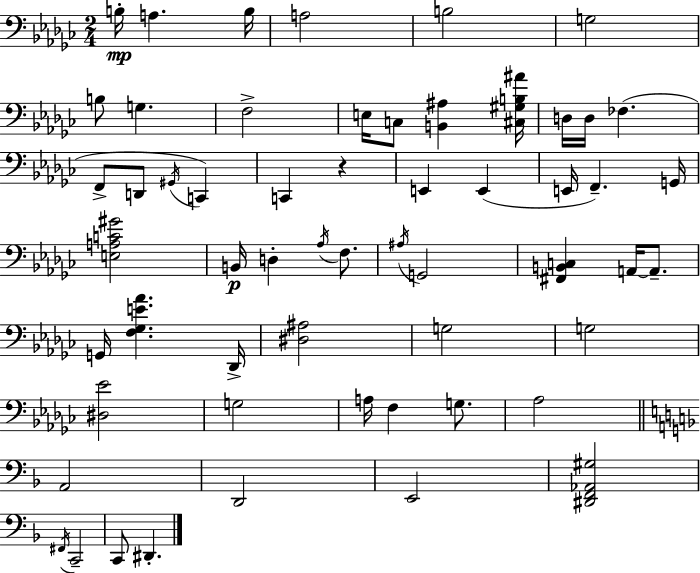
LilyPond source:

{
  \clef bass
  \numericTimeSignature
  \time 2/4
  \key ees \minor
  b16-.\mp a4. b16 | a2 | b2 | g2 | \break b8 g4. | f2-> | e16 c8 <b, ais>4 <cis gis b ais'>16 | d16 d16 fes4.( | \break f,8-> d,8 \acciaccatura { gis,16 } c,4) | c,4 r4 | e,4 e,4( | e,16 f,4.--) g,16 | \break <e a c' gis'>2 | b,16\p d4-. \acciaccatura { aes16 } f8. | \acciaccatura { ais16 } g,2 | <fis, b, c>4 a,16~ a,8.-- | \break g,16 <f ges e' aes'>4. des,16-> | <dis ais>2 | g2 | g2 | \break <dis ees'>2 | g2 | a16 f4 g8. | aes2 | \break \bar "||" \break \key f \major a,2 | d,2 | e,2 | <dis, f, aes, gis>2 | \break \acciaccatura { fis,16 } c,2-- | c,8 dis,4.-. | \bar "|."
}